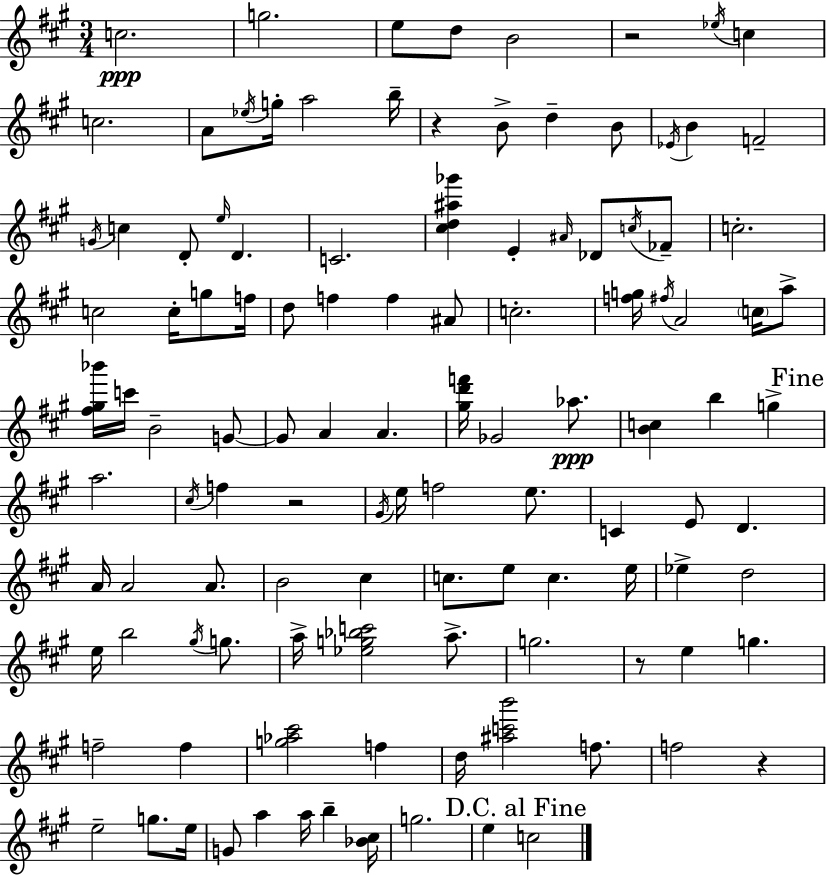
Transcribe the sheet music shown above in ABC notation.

X:1
T:
M:3/4
L:1/8
K:A
!ppp!=c6 | =g6 | e d B4 | z4 {/_e/2} =c2 |
=c6 | A {/_e/2} .=g/2 a4 !tenuto!b/2 | z2 !accent!B !tenuto!d2 B | {/_E/2} B2 !tenuto!=F4 |
{/=G/2} =c2 .D {e/2} D3 | =C6 | [cd^a_g']2 .E2 {^A/2} _D {/=c/2} !tenuto!_F | .=c6 |
=c4 .=c/2 =g =f/2 | d =f2 =f2 ^A | .=c6 | [=f=g]/2 {/^f/2} A4 =c/2 !accent!a |
[fg_b']/2 =c'/2 !tenuto!=B4 =G- | =G A2 A3 | [gd'=f']/2 _G4 !ppp!_a3/2 | [B=c]2 b2 !accent!=g2 "^Fine"|
a6 | {/c/2} =f2 z4 | {/G/2} e/2 =f4 e3/2 | =C2 E D3 |
A/2 A4 A3/2 | B4 c2 | =c3/2 e =c3 e/2 | !accent!_e2 d4 |
e/2 b4 {/g/2} =g3/2 | !accent!a/2 [_e=g_b=c']4 !accent!a3/2 | =g6 | z e2 =g3 |
!tenuto!=f4 =f2 | [=g_ac']4 =f2 | d/2 [^a=c'b']4 =f3/2 | =f4 z2 |
!tenuto!e4 =g3/2 e/2 | =G a2 a/2 !tenuto!b2 [_Bc]/2 | =g6 | e2 =c4 "^D.C. al Fine"|]